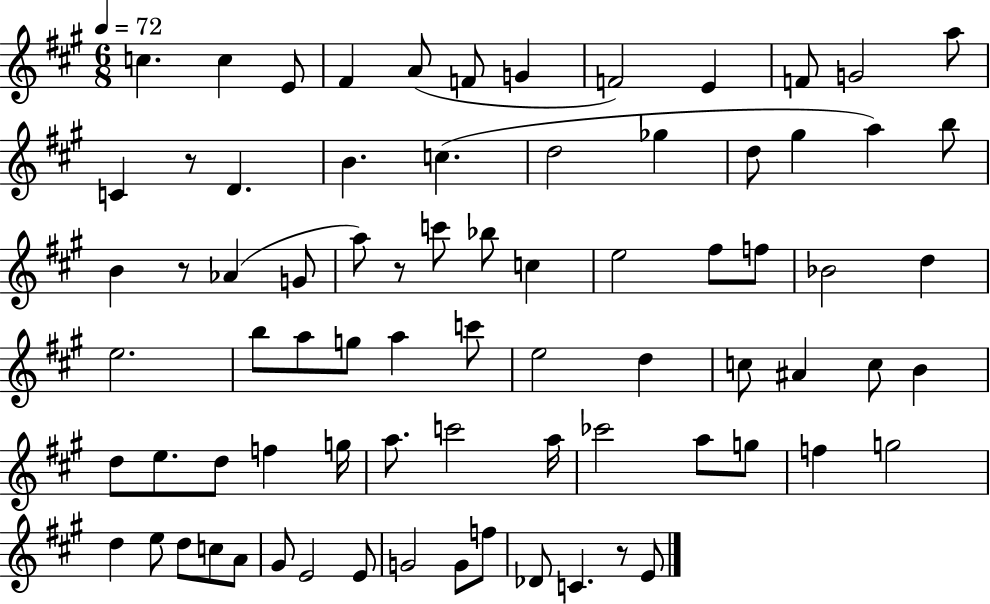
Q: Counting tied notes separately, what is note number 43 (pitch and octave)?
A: C5